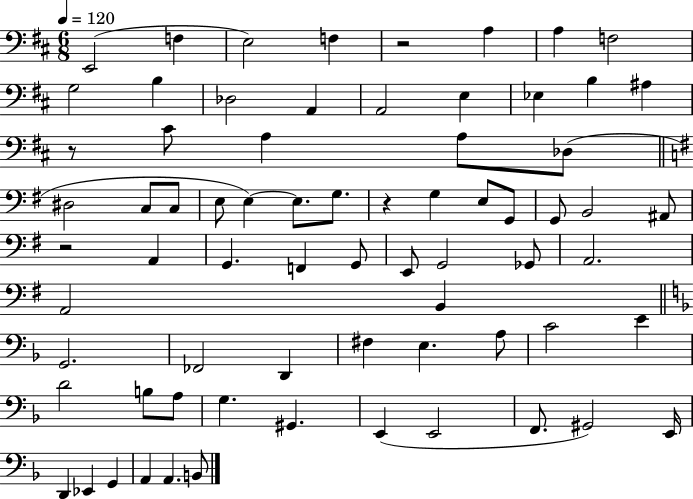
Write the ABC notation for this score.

X:1
T:
M:6/8
L:1/8
Q:1/4=120
K:D clef=bass
(E,,4 =F,2 | E,4) =F,2 | z4 A,2 | A,2 =F,4 |
G,4 B,2 | _D,4 A,,2 | A,,4 E,2 | _E,2 B,2 ^A,2 |
z C A,2 A, (_D, ||
K:Em clef=bass
^D,4 C, C, | E, E,2-) E,3/2 G,3/2 | z2 G,2 E, G,, | G,, B,,4 ^A,, |
z4 A,,2 | G,,3 =F,,2 G,, | E,, G,,4 _G,, | A,,6 |
A,,4 B,,2 ||
K:F clef=bass
G,,6 | _F,,4 D,,2 | ^F,2 E,3 A, | C4 E2 |
D4 =B, A, | G,3 ^G,,3 | (E,,2 E,,4 | F,,3/2 ^G,,4) E,,/2 |
D,,2 _E,,2 G,,2 | A,,2 A,,3 =B,, |]